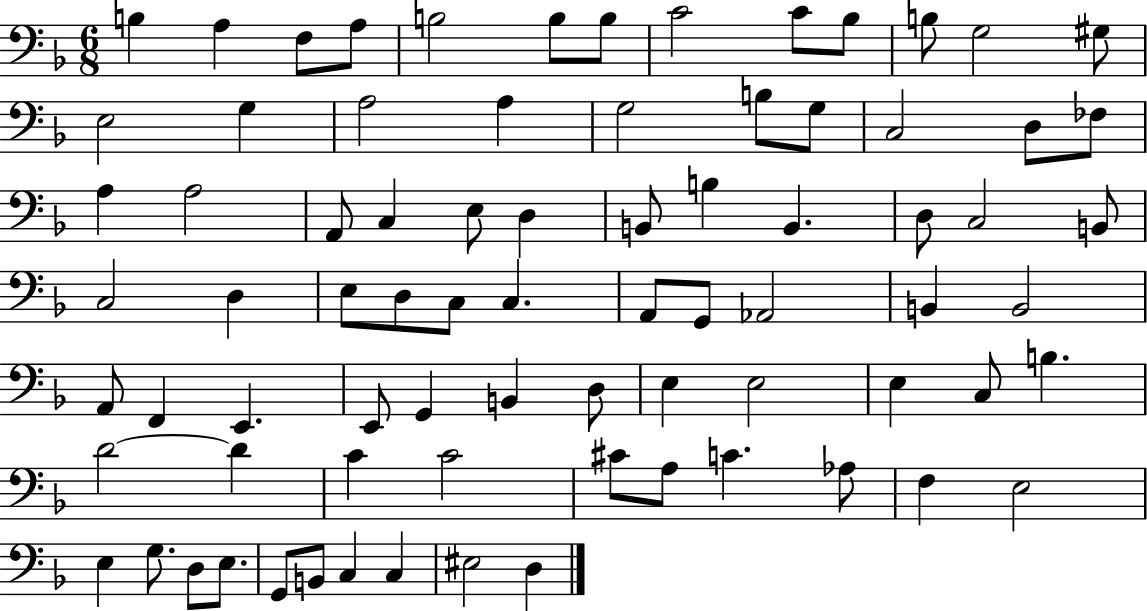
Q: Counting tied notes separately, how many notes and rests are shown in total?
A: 78